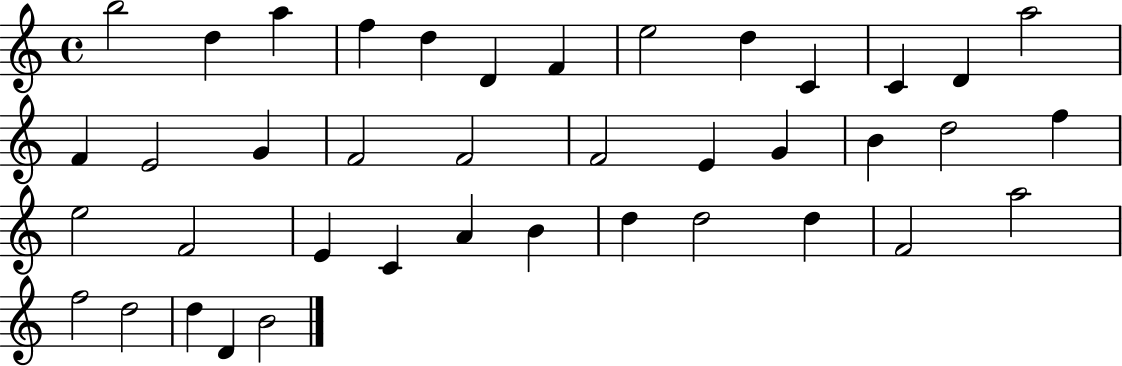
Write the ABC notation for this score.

X:1
T:
M:C
L:1/8
K:C
b4 d2 a2 | f2 d2 D2 F2 | e4 d2 C2 | C2 D2 a4 |
F2 E4 G2 | F4 F4 | F4 E2 G2 | B2 d4 f2 |
e4 F4 | E2 C2 A2 B2 | d2 d4 d2 | F4 a4 |
f4 d4 | d2 D2 B4 |]